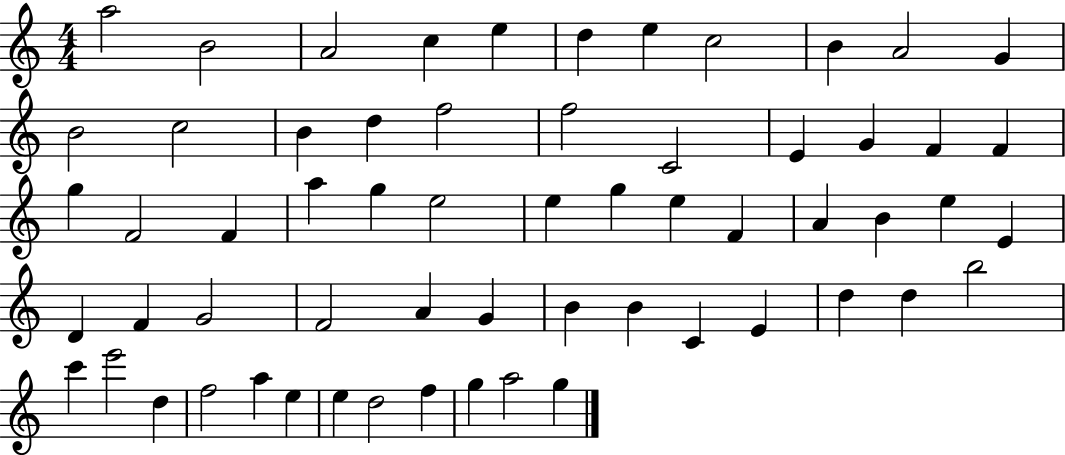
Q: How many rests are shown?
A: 0